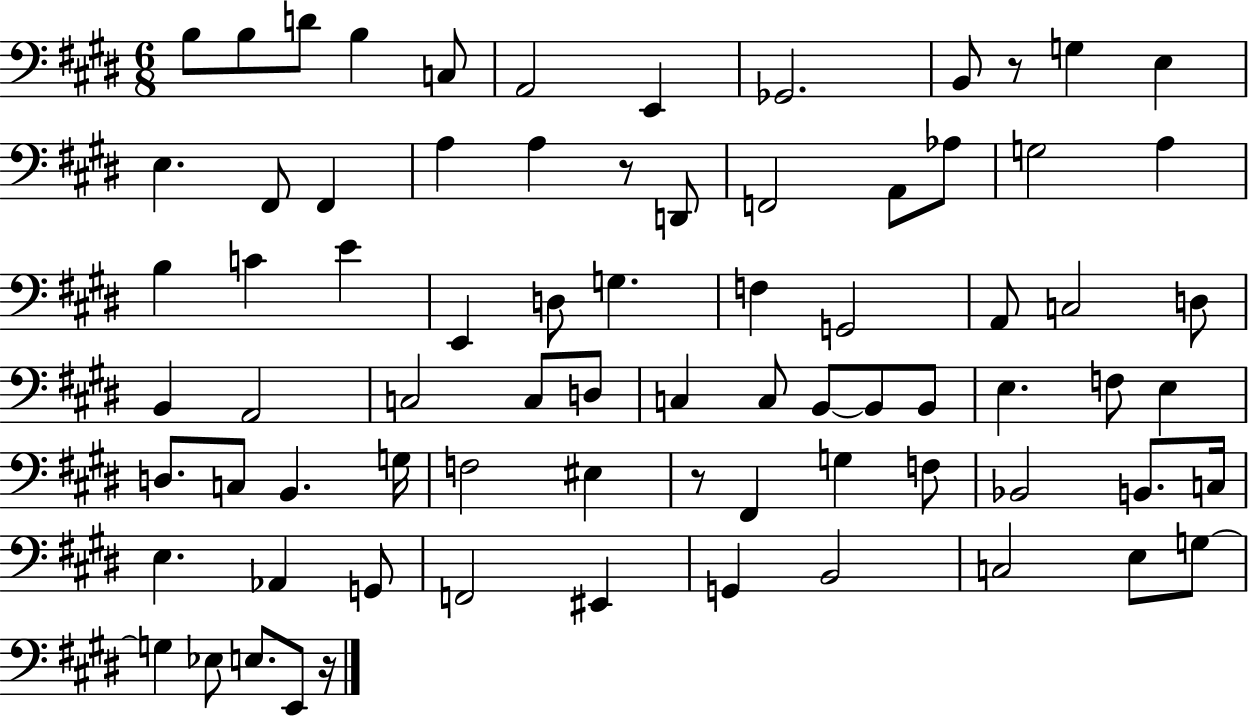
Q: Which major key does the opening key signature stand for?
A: E major